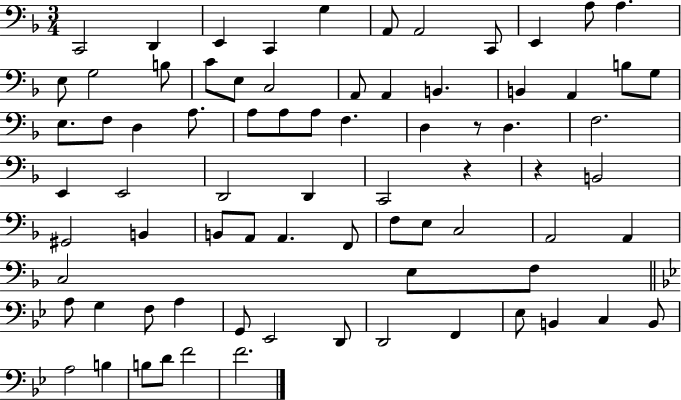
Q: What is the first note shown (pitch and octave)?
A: C2